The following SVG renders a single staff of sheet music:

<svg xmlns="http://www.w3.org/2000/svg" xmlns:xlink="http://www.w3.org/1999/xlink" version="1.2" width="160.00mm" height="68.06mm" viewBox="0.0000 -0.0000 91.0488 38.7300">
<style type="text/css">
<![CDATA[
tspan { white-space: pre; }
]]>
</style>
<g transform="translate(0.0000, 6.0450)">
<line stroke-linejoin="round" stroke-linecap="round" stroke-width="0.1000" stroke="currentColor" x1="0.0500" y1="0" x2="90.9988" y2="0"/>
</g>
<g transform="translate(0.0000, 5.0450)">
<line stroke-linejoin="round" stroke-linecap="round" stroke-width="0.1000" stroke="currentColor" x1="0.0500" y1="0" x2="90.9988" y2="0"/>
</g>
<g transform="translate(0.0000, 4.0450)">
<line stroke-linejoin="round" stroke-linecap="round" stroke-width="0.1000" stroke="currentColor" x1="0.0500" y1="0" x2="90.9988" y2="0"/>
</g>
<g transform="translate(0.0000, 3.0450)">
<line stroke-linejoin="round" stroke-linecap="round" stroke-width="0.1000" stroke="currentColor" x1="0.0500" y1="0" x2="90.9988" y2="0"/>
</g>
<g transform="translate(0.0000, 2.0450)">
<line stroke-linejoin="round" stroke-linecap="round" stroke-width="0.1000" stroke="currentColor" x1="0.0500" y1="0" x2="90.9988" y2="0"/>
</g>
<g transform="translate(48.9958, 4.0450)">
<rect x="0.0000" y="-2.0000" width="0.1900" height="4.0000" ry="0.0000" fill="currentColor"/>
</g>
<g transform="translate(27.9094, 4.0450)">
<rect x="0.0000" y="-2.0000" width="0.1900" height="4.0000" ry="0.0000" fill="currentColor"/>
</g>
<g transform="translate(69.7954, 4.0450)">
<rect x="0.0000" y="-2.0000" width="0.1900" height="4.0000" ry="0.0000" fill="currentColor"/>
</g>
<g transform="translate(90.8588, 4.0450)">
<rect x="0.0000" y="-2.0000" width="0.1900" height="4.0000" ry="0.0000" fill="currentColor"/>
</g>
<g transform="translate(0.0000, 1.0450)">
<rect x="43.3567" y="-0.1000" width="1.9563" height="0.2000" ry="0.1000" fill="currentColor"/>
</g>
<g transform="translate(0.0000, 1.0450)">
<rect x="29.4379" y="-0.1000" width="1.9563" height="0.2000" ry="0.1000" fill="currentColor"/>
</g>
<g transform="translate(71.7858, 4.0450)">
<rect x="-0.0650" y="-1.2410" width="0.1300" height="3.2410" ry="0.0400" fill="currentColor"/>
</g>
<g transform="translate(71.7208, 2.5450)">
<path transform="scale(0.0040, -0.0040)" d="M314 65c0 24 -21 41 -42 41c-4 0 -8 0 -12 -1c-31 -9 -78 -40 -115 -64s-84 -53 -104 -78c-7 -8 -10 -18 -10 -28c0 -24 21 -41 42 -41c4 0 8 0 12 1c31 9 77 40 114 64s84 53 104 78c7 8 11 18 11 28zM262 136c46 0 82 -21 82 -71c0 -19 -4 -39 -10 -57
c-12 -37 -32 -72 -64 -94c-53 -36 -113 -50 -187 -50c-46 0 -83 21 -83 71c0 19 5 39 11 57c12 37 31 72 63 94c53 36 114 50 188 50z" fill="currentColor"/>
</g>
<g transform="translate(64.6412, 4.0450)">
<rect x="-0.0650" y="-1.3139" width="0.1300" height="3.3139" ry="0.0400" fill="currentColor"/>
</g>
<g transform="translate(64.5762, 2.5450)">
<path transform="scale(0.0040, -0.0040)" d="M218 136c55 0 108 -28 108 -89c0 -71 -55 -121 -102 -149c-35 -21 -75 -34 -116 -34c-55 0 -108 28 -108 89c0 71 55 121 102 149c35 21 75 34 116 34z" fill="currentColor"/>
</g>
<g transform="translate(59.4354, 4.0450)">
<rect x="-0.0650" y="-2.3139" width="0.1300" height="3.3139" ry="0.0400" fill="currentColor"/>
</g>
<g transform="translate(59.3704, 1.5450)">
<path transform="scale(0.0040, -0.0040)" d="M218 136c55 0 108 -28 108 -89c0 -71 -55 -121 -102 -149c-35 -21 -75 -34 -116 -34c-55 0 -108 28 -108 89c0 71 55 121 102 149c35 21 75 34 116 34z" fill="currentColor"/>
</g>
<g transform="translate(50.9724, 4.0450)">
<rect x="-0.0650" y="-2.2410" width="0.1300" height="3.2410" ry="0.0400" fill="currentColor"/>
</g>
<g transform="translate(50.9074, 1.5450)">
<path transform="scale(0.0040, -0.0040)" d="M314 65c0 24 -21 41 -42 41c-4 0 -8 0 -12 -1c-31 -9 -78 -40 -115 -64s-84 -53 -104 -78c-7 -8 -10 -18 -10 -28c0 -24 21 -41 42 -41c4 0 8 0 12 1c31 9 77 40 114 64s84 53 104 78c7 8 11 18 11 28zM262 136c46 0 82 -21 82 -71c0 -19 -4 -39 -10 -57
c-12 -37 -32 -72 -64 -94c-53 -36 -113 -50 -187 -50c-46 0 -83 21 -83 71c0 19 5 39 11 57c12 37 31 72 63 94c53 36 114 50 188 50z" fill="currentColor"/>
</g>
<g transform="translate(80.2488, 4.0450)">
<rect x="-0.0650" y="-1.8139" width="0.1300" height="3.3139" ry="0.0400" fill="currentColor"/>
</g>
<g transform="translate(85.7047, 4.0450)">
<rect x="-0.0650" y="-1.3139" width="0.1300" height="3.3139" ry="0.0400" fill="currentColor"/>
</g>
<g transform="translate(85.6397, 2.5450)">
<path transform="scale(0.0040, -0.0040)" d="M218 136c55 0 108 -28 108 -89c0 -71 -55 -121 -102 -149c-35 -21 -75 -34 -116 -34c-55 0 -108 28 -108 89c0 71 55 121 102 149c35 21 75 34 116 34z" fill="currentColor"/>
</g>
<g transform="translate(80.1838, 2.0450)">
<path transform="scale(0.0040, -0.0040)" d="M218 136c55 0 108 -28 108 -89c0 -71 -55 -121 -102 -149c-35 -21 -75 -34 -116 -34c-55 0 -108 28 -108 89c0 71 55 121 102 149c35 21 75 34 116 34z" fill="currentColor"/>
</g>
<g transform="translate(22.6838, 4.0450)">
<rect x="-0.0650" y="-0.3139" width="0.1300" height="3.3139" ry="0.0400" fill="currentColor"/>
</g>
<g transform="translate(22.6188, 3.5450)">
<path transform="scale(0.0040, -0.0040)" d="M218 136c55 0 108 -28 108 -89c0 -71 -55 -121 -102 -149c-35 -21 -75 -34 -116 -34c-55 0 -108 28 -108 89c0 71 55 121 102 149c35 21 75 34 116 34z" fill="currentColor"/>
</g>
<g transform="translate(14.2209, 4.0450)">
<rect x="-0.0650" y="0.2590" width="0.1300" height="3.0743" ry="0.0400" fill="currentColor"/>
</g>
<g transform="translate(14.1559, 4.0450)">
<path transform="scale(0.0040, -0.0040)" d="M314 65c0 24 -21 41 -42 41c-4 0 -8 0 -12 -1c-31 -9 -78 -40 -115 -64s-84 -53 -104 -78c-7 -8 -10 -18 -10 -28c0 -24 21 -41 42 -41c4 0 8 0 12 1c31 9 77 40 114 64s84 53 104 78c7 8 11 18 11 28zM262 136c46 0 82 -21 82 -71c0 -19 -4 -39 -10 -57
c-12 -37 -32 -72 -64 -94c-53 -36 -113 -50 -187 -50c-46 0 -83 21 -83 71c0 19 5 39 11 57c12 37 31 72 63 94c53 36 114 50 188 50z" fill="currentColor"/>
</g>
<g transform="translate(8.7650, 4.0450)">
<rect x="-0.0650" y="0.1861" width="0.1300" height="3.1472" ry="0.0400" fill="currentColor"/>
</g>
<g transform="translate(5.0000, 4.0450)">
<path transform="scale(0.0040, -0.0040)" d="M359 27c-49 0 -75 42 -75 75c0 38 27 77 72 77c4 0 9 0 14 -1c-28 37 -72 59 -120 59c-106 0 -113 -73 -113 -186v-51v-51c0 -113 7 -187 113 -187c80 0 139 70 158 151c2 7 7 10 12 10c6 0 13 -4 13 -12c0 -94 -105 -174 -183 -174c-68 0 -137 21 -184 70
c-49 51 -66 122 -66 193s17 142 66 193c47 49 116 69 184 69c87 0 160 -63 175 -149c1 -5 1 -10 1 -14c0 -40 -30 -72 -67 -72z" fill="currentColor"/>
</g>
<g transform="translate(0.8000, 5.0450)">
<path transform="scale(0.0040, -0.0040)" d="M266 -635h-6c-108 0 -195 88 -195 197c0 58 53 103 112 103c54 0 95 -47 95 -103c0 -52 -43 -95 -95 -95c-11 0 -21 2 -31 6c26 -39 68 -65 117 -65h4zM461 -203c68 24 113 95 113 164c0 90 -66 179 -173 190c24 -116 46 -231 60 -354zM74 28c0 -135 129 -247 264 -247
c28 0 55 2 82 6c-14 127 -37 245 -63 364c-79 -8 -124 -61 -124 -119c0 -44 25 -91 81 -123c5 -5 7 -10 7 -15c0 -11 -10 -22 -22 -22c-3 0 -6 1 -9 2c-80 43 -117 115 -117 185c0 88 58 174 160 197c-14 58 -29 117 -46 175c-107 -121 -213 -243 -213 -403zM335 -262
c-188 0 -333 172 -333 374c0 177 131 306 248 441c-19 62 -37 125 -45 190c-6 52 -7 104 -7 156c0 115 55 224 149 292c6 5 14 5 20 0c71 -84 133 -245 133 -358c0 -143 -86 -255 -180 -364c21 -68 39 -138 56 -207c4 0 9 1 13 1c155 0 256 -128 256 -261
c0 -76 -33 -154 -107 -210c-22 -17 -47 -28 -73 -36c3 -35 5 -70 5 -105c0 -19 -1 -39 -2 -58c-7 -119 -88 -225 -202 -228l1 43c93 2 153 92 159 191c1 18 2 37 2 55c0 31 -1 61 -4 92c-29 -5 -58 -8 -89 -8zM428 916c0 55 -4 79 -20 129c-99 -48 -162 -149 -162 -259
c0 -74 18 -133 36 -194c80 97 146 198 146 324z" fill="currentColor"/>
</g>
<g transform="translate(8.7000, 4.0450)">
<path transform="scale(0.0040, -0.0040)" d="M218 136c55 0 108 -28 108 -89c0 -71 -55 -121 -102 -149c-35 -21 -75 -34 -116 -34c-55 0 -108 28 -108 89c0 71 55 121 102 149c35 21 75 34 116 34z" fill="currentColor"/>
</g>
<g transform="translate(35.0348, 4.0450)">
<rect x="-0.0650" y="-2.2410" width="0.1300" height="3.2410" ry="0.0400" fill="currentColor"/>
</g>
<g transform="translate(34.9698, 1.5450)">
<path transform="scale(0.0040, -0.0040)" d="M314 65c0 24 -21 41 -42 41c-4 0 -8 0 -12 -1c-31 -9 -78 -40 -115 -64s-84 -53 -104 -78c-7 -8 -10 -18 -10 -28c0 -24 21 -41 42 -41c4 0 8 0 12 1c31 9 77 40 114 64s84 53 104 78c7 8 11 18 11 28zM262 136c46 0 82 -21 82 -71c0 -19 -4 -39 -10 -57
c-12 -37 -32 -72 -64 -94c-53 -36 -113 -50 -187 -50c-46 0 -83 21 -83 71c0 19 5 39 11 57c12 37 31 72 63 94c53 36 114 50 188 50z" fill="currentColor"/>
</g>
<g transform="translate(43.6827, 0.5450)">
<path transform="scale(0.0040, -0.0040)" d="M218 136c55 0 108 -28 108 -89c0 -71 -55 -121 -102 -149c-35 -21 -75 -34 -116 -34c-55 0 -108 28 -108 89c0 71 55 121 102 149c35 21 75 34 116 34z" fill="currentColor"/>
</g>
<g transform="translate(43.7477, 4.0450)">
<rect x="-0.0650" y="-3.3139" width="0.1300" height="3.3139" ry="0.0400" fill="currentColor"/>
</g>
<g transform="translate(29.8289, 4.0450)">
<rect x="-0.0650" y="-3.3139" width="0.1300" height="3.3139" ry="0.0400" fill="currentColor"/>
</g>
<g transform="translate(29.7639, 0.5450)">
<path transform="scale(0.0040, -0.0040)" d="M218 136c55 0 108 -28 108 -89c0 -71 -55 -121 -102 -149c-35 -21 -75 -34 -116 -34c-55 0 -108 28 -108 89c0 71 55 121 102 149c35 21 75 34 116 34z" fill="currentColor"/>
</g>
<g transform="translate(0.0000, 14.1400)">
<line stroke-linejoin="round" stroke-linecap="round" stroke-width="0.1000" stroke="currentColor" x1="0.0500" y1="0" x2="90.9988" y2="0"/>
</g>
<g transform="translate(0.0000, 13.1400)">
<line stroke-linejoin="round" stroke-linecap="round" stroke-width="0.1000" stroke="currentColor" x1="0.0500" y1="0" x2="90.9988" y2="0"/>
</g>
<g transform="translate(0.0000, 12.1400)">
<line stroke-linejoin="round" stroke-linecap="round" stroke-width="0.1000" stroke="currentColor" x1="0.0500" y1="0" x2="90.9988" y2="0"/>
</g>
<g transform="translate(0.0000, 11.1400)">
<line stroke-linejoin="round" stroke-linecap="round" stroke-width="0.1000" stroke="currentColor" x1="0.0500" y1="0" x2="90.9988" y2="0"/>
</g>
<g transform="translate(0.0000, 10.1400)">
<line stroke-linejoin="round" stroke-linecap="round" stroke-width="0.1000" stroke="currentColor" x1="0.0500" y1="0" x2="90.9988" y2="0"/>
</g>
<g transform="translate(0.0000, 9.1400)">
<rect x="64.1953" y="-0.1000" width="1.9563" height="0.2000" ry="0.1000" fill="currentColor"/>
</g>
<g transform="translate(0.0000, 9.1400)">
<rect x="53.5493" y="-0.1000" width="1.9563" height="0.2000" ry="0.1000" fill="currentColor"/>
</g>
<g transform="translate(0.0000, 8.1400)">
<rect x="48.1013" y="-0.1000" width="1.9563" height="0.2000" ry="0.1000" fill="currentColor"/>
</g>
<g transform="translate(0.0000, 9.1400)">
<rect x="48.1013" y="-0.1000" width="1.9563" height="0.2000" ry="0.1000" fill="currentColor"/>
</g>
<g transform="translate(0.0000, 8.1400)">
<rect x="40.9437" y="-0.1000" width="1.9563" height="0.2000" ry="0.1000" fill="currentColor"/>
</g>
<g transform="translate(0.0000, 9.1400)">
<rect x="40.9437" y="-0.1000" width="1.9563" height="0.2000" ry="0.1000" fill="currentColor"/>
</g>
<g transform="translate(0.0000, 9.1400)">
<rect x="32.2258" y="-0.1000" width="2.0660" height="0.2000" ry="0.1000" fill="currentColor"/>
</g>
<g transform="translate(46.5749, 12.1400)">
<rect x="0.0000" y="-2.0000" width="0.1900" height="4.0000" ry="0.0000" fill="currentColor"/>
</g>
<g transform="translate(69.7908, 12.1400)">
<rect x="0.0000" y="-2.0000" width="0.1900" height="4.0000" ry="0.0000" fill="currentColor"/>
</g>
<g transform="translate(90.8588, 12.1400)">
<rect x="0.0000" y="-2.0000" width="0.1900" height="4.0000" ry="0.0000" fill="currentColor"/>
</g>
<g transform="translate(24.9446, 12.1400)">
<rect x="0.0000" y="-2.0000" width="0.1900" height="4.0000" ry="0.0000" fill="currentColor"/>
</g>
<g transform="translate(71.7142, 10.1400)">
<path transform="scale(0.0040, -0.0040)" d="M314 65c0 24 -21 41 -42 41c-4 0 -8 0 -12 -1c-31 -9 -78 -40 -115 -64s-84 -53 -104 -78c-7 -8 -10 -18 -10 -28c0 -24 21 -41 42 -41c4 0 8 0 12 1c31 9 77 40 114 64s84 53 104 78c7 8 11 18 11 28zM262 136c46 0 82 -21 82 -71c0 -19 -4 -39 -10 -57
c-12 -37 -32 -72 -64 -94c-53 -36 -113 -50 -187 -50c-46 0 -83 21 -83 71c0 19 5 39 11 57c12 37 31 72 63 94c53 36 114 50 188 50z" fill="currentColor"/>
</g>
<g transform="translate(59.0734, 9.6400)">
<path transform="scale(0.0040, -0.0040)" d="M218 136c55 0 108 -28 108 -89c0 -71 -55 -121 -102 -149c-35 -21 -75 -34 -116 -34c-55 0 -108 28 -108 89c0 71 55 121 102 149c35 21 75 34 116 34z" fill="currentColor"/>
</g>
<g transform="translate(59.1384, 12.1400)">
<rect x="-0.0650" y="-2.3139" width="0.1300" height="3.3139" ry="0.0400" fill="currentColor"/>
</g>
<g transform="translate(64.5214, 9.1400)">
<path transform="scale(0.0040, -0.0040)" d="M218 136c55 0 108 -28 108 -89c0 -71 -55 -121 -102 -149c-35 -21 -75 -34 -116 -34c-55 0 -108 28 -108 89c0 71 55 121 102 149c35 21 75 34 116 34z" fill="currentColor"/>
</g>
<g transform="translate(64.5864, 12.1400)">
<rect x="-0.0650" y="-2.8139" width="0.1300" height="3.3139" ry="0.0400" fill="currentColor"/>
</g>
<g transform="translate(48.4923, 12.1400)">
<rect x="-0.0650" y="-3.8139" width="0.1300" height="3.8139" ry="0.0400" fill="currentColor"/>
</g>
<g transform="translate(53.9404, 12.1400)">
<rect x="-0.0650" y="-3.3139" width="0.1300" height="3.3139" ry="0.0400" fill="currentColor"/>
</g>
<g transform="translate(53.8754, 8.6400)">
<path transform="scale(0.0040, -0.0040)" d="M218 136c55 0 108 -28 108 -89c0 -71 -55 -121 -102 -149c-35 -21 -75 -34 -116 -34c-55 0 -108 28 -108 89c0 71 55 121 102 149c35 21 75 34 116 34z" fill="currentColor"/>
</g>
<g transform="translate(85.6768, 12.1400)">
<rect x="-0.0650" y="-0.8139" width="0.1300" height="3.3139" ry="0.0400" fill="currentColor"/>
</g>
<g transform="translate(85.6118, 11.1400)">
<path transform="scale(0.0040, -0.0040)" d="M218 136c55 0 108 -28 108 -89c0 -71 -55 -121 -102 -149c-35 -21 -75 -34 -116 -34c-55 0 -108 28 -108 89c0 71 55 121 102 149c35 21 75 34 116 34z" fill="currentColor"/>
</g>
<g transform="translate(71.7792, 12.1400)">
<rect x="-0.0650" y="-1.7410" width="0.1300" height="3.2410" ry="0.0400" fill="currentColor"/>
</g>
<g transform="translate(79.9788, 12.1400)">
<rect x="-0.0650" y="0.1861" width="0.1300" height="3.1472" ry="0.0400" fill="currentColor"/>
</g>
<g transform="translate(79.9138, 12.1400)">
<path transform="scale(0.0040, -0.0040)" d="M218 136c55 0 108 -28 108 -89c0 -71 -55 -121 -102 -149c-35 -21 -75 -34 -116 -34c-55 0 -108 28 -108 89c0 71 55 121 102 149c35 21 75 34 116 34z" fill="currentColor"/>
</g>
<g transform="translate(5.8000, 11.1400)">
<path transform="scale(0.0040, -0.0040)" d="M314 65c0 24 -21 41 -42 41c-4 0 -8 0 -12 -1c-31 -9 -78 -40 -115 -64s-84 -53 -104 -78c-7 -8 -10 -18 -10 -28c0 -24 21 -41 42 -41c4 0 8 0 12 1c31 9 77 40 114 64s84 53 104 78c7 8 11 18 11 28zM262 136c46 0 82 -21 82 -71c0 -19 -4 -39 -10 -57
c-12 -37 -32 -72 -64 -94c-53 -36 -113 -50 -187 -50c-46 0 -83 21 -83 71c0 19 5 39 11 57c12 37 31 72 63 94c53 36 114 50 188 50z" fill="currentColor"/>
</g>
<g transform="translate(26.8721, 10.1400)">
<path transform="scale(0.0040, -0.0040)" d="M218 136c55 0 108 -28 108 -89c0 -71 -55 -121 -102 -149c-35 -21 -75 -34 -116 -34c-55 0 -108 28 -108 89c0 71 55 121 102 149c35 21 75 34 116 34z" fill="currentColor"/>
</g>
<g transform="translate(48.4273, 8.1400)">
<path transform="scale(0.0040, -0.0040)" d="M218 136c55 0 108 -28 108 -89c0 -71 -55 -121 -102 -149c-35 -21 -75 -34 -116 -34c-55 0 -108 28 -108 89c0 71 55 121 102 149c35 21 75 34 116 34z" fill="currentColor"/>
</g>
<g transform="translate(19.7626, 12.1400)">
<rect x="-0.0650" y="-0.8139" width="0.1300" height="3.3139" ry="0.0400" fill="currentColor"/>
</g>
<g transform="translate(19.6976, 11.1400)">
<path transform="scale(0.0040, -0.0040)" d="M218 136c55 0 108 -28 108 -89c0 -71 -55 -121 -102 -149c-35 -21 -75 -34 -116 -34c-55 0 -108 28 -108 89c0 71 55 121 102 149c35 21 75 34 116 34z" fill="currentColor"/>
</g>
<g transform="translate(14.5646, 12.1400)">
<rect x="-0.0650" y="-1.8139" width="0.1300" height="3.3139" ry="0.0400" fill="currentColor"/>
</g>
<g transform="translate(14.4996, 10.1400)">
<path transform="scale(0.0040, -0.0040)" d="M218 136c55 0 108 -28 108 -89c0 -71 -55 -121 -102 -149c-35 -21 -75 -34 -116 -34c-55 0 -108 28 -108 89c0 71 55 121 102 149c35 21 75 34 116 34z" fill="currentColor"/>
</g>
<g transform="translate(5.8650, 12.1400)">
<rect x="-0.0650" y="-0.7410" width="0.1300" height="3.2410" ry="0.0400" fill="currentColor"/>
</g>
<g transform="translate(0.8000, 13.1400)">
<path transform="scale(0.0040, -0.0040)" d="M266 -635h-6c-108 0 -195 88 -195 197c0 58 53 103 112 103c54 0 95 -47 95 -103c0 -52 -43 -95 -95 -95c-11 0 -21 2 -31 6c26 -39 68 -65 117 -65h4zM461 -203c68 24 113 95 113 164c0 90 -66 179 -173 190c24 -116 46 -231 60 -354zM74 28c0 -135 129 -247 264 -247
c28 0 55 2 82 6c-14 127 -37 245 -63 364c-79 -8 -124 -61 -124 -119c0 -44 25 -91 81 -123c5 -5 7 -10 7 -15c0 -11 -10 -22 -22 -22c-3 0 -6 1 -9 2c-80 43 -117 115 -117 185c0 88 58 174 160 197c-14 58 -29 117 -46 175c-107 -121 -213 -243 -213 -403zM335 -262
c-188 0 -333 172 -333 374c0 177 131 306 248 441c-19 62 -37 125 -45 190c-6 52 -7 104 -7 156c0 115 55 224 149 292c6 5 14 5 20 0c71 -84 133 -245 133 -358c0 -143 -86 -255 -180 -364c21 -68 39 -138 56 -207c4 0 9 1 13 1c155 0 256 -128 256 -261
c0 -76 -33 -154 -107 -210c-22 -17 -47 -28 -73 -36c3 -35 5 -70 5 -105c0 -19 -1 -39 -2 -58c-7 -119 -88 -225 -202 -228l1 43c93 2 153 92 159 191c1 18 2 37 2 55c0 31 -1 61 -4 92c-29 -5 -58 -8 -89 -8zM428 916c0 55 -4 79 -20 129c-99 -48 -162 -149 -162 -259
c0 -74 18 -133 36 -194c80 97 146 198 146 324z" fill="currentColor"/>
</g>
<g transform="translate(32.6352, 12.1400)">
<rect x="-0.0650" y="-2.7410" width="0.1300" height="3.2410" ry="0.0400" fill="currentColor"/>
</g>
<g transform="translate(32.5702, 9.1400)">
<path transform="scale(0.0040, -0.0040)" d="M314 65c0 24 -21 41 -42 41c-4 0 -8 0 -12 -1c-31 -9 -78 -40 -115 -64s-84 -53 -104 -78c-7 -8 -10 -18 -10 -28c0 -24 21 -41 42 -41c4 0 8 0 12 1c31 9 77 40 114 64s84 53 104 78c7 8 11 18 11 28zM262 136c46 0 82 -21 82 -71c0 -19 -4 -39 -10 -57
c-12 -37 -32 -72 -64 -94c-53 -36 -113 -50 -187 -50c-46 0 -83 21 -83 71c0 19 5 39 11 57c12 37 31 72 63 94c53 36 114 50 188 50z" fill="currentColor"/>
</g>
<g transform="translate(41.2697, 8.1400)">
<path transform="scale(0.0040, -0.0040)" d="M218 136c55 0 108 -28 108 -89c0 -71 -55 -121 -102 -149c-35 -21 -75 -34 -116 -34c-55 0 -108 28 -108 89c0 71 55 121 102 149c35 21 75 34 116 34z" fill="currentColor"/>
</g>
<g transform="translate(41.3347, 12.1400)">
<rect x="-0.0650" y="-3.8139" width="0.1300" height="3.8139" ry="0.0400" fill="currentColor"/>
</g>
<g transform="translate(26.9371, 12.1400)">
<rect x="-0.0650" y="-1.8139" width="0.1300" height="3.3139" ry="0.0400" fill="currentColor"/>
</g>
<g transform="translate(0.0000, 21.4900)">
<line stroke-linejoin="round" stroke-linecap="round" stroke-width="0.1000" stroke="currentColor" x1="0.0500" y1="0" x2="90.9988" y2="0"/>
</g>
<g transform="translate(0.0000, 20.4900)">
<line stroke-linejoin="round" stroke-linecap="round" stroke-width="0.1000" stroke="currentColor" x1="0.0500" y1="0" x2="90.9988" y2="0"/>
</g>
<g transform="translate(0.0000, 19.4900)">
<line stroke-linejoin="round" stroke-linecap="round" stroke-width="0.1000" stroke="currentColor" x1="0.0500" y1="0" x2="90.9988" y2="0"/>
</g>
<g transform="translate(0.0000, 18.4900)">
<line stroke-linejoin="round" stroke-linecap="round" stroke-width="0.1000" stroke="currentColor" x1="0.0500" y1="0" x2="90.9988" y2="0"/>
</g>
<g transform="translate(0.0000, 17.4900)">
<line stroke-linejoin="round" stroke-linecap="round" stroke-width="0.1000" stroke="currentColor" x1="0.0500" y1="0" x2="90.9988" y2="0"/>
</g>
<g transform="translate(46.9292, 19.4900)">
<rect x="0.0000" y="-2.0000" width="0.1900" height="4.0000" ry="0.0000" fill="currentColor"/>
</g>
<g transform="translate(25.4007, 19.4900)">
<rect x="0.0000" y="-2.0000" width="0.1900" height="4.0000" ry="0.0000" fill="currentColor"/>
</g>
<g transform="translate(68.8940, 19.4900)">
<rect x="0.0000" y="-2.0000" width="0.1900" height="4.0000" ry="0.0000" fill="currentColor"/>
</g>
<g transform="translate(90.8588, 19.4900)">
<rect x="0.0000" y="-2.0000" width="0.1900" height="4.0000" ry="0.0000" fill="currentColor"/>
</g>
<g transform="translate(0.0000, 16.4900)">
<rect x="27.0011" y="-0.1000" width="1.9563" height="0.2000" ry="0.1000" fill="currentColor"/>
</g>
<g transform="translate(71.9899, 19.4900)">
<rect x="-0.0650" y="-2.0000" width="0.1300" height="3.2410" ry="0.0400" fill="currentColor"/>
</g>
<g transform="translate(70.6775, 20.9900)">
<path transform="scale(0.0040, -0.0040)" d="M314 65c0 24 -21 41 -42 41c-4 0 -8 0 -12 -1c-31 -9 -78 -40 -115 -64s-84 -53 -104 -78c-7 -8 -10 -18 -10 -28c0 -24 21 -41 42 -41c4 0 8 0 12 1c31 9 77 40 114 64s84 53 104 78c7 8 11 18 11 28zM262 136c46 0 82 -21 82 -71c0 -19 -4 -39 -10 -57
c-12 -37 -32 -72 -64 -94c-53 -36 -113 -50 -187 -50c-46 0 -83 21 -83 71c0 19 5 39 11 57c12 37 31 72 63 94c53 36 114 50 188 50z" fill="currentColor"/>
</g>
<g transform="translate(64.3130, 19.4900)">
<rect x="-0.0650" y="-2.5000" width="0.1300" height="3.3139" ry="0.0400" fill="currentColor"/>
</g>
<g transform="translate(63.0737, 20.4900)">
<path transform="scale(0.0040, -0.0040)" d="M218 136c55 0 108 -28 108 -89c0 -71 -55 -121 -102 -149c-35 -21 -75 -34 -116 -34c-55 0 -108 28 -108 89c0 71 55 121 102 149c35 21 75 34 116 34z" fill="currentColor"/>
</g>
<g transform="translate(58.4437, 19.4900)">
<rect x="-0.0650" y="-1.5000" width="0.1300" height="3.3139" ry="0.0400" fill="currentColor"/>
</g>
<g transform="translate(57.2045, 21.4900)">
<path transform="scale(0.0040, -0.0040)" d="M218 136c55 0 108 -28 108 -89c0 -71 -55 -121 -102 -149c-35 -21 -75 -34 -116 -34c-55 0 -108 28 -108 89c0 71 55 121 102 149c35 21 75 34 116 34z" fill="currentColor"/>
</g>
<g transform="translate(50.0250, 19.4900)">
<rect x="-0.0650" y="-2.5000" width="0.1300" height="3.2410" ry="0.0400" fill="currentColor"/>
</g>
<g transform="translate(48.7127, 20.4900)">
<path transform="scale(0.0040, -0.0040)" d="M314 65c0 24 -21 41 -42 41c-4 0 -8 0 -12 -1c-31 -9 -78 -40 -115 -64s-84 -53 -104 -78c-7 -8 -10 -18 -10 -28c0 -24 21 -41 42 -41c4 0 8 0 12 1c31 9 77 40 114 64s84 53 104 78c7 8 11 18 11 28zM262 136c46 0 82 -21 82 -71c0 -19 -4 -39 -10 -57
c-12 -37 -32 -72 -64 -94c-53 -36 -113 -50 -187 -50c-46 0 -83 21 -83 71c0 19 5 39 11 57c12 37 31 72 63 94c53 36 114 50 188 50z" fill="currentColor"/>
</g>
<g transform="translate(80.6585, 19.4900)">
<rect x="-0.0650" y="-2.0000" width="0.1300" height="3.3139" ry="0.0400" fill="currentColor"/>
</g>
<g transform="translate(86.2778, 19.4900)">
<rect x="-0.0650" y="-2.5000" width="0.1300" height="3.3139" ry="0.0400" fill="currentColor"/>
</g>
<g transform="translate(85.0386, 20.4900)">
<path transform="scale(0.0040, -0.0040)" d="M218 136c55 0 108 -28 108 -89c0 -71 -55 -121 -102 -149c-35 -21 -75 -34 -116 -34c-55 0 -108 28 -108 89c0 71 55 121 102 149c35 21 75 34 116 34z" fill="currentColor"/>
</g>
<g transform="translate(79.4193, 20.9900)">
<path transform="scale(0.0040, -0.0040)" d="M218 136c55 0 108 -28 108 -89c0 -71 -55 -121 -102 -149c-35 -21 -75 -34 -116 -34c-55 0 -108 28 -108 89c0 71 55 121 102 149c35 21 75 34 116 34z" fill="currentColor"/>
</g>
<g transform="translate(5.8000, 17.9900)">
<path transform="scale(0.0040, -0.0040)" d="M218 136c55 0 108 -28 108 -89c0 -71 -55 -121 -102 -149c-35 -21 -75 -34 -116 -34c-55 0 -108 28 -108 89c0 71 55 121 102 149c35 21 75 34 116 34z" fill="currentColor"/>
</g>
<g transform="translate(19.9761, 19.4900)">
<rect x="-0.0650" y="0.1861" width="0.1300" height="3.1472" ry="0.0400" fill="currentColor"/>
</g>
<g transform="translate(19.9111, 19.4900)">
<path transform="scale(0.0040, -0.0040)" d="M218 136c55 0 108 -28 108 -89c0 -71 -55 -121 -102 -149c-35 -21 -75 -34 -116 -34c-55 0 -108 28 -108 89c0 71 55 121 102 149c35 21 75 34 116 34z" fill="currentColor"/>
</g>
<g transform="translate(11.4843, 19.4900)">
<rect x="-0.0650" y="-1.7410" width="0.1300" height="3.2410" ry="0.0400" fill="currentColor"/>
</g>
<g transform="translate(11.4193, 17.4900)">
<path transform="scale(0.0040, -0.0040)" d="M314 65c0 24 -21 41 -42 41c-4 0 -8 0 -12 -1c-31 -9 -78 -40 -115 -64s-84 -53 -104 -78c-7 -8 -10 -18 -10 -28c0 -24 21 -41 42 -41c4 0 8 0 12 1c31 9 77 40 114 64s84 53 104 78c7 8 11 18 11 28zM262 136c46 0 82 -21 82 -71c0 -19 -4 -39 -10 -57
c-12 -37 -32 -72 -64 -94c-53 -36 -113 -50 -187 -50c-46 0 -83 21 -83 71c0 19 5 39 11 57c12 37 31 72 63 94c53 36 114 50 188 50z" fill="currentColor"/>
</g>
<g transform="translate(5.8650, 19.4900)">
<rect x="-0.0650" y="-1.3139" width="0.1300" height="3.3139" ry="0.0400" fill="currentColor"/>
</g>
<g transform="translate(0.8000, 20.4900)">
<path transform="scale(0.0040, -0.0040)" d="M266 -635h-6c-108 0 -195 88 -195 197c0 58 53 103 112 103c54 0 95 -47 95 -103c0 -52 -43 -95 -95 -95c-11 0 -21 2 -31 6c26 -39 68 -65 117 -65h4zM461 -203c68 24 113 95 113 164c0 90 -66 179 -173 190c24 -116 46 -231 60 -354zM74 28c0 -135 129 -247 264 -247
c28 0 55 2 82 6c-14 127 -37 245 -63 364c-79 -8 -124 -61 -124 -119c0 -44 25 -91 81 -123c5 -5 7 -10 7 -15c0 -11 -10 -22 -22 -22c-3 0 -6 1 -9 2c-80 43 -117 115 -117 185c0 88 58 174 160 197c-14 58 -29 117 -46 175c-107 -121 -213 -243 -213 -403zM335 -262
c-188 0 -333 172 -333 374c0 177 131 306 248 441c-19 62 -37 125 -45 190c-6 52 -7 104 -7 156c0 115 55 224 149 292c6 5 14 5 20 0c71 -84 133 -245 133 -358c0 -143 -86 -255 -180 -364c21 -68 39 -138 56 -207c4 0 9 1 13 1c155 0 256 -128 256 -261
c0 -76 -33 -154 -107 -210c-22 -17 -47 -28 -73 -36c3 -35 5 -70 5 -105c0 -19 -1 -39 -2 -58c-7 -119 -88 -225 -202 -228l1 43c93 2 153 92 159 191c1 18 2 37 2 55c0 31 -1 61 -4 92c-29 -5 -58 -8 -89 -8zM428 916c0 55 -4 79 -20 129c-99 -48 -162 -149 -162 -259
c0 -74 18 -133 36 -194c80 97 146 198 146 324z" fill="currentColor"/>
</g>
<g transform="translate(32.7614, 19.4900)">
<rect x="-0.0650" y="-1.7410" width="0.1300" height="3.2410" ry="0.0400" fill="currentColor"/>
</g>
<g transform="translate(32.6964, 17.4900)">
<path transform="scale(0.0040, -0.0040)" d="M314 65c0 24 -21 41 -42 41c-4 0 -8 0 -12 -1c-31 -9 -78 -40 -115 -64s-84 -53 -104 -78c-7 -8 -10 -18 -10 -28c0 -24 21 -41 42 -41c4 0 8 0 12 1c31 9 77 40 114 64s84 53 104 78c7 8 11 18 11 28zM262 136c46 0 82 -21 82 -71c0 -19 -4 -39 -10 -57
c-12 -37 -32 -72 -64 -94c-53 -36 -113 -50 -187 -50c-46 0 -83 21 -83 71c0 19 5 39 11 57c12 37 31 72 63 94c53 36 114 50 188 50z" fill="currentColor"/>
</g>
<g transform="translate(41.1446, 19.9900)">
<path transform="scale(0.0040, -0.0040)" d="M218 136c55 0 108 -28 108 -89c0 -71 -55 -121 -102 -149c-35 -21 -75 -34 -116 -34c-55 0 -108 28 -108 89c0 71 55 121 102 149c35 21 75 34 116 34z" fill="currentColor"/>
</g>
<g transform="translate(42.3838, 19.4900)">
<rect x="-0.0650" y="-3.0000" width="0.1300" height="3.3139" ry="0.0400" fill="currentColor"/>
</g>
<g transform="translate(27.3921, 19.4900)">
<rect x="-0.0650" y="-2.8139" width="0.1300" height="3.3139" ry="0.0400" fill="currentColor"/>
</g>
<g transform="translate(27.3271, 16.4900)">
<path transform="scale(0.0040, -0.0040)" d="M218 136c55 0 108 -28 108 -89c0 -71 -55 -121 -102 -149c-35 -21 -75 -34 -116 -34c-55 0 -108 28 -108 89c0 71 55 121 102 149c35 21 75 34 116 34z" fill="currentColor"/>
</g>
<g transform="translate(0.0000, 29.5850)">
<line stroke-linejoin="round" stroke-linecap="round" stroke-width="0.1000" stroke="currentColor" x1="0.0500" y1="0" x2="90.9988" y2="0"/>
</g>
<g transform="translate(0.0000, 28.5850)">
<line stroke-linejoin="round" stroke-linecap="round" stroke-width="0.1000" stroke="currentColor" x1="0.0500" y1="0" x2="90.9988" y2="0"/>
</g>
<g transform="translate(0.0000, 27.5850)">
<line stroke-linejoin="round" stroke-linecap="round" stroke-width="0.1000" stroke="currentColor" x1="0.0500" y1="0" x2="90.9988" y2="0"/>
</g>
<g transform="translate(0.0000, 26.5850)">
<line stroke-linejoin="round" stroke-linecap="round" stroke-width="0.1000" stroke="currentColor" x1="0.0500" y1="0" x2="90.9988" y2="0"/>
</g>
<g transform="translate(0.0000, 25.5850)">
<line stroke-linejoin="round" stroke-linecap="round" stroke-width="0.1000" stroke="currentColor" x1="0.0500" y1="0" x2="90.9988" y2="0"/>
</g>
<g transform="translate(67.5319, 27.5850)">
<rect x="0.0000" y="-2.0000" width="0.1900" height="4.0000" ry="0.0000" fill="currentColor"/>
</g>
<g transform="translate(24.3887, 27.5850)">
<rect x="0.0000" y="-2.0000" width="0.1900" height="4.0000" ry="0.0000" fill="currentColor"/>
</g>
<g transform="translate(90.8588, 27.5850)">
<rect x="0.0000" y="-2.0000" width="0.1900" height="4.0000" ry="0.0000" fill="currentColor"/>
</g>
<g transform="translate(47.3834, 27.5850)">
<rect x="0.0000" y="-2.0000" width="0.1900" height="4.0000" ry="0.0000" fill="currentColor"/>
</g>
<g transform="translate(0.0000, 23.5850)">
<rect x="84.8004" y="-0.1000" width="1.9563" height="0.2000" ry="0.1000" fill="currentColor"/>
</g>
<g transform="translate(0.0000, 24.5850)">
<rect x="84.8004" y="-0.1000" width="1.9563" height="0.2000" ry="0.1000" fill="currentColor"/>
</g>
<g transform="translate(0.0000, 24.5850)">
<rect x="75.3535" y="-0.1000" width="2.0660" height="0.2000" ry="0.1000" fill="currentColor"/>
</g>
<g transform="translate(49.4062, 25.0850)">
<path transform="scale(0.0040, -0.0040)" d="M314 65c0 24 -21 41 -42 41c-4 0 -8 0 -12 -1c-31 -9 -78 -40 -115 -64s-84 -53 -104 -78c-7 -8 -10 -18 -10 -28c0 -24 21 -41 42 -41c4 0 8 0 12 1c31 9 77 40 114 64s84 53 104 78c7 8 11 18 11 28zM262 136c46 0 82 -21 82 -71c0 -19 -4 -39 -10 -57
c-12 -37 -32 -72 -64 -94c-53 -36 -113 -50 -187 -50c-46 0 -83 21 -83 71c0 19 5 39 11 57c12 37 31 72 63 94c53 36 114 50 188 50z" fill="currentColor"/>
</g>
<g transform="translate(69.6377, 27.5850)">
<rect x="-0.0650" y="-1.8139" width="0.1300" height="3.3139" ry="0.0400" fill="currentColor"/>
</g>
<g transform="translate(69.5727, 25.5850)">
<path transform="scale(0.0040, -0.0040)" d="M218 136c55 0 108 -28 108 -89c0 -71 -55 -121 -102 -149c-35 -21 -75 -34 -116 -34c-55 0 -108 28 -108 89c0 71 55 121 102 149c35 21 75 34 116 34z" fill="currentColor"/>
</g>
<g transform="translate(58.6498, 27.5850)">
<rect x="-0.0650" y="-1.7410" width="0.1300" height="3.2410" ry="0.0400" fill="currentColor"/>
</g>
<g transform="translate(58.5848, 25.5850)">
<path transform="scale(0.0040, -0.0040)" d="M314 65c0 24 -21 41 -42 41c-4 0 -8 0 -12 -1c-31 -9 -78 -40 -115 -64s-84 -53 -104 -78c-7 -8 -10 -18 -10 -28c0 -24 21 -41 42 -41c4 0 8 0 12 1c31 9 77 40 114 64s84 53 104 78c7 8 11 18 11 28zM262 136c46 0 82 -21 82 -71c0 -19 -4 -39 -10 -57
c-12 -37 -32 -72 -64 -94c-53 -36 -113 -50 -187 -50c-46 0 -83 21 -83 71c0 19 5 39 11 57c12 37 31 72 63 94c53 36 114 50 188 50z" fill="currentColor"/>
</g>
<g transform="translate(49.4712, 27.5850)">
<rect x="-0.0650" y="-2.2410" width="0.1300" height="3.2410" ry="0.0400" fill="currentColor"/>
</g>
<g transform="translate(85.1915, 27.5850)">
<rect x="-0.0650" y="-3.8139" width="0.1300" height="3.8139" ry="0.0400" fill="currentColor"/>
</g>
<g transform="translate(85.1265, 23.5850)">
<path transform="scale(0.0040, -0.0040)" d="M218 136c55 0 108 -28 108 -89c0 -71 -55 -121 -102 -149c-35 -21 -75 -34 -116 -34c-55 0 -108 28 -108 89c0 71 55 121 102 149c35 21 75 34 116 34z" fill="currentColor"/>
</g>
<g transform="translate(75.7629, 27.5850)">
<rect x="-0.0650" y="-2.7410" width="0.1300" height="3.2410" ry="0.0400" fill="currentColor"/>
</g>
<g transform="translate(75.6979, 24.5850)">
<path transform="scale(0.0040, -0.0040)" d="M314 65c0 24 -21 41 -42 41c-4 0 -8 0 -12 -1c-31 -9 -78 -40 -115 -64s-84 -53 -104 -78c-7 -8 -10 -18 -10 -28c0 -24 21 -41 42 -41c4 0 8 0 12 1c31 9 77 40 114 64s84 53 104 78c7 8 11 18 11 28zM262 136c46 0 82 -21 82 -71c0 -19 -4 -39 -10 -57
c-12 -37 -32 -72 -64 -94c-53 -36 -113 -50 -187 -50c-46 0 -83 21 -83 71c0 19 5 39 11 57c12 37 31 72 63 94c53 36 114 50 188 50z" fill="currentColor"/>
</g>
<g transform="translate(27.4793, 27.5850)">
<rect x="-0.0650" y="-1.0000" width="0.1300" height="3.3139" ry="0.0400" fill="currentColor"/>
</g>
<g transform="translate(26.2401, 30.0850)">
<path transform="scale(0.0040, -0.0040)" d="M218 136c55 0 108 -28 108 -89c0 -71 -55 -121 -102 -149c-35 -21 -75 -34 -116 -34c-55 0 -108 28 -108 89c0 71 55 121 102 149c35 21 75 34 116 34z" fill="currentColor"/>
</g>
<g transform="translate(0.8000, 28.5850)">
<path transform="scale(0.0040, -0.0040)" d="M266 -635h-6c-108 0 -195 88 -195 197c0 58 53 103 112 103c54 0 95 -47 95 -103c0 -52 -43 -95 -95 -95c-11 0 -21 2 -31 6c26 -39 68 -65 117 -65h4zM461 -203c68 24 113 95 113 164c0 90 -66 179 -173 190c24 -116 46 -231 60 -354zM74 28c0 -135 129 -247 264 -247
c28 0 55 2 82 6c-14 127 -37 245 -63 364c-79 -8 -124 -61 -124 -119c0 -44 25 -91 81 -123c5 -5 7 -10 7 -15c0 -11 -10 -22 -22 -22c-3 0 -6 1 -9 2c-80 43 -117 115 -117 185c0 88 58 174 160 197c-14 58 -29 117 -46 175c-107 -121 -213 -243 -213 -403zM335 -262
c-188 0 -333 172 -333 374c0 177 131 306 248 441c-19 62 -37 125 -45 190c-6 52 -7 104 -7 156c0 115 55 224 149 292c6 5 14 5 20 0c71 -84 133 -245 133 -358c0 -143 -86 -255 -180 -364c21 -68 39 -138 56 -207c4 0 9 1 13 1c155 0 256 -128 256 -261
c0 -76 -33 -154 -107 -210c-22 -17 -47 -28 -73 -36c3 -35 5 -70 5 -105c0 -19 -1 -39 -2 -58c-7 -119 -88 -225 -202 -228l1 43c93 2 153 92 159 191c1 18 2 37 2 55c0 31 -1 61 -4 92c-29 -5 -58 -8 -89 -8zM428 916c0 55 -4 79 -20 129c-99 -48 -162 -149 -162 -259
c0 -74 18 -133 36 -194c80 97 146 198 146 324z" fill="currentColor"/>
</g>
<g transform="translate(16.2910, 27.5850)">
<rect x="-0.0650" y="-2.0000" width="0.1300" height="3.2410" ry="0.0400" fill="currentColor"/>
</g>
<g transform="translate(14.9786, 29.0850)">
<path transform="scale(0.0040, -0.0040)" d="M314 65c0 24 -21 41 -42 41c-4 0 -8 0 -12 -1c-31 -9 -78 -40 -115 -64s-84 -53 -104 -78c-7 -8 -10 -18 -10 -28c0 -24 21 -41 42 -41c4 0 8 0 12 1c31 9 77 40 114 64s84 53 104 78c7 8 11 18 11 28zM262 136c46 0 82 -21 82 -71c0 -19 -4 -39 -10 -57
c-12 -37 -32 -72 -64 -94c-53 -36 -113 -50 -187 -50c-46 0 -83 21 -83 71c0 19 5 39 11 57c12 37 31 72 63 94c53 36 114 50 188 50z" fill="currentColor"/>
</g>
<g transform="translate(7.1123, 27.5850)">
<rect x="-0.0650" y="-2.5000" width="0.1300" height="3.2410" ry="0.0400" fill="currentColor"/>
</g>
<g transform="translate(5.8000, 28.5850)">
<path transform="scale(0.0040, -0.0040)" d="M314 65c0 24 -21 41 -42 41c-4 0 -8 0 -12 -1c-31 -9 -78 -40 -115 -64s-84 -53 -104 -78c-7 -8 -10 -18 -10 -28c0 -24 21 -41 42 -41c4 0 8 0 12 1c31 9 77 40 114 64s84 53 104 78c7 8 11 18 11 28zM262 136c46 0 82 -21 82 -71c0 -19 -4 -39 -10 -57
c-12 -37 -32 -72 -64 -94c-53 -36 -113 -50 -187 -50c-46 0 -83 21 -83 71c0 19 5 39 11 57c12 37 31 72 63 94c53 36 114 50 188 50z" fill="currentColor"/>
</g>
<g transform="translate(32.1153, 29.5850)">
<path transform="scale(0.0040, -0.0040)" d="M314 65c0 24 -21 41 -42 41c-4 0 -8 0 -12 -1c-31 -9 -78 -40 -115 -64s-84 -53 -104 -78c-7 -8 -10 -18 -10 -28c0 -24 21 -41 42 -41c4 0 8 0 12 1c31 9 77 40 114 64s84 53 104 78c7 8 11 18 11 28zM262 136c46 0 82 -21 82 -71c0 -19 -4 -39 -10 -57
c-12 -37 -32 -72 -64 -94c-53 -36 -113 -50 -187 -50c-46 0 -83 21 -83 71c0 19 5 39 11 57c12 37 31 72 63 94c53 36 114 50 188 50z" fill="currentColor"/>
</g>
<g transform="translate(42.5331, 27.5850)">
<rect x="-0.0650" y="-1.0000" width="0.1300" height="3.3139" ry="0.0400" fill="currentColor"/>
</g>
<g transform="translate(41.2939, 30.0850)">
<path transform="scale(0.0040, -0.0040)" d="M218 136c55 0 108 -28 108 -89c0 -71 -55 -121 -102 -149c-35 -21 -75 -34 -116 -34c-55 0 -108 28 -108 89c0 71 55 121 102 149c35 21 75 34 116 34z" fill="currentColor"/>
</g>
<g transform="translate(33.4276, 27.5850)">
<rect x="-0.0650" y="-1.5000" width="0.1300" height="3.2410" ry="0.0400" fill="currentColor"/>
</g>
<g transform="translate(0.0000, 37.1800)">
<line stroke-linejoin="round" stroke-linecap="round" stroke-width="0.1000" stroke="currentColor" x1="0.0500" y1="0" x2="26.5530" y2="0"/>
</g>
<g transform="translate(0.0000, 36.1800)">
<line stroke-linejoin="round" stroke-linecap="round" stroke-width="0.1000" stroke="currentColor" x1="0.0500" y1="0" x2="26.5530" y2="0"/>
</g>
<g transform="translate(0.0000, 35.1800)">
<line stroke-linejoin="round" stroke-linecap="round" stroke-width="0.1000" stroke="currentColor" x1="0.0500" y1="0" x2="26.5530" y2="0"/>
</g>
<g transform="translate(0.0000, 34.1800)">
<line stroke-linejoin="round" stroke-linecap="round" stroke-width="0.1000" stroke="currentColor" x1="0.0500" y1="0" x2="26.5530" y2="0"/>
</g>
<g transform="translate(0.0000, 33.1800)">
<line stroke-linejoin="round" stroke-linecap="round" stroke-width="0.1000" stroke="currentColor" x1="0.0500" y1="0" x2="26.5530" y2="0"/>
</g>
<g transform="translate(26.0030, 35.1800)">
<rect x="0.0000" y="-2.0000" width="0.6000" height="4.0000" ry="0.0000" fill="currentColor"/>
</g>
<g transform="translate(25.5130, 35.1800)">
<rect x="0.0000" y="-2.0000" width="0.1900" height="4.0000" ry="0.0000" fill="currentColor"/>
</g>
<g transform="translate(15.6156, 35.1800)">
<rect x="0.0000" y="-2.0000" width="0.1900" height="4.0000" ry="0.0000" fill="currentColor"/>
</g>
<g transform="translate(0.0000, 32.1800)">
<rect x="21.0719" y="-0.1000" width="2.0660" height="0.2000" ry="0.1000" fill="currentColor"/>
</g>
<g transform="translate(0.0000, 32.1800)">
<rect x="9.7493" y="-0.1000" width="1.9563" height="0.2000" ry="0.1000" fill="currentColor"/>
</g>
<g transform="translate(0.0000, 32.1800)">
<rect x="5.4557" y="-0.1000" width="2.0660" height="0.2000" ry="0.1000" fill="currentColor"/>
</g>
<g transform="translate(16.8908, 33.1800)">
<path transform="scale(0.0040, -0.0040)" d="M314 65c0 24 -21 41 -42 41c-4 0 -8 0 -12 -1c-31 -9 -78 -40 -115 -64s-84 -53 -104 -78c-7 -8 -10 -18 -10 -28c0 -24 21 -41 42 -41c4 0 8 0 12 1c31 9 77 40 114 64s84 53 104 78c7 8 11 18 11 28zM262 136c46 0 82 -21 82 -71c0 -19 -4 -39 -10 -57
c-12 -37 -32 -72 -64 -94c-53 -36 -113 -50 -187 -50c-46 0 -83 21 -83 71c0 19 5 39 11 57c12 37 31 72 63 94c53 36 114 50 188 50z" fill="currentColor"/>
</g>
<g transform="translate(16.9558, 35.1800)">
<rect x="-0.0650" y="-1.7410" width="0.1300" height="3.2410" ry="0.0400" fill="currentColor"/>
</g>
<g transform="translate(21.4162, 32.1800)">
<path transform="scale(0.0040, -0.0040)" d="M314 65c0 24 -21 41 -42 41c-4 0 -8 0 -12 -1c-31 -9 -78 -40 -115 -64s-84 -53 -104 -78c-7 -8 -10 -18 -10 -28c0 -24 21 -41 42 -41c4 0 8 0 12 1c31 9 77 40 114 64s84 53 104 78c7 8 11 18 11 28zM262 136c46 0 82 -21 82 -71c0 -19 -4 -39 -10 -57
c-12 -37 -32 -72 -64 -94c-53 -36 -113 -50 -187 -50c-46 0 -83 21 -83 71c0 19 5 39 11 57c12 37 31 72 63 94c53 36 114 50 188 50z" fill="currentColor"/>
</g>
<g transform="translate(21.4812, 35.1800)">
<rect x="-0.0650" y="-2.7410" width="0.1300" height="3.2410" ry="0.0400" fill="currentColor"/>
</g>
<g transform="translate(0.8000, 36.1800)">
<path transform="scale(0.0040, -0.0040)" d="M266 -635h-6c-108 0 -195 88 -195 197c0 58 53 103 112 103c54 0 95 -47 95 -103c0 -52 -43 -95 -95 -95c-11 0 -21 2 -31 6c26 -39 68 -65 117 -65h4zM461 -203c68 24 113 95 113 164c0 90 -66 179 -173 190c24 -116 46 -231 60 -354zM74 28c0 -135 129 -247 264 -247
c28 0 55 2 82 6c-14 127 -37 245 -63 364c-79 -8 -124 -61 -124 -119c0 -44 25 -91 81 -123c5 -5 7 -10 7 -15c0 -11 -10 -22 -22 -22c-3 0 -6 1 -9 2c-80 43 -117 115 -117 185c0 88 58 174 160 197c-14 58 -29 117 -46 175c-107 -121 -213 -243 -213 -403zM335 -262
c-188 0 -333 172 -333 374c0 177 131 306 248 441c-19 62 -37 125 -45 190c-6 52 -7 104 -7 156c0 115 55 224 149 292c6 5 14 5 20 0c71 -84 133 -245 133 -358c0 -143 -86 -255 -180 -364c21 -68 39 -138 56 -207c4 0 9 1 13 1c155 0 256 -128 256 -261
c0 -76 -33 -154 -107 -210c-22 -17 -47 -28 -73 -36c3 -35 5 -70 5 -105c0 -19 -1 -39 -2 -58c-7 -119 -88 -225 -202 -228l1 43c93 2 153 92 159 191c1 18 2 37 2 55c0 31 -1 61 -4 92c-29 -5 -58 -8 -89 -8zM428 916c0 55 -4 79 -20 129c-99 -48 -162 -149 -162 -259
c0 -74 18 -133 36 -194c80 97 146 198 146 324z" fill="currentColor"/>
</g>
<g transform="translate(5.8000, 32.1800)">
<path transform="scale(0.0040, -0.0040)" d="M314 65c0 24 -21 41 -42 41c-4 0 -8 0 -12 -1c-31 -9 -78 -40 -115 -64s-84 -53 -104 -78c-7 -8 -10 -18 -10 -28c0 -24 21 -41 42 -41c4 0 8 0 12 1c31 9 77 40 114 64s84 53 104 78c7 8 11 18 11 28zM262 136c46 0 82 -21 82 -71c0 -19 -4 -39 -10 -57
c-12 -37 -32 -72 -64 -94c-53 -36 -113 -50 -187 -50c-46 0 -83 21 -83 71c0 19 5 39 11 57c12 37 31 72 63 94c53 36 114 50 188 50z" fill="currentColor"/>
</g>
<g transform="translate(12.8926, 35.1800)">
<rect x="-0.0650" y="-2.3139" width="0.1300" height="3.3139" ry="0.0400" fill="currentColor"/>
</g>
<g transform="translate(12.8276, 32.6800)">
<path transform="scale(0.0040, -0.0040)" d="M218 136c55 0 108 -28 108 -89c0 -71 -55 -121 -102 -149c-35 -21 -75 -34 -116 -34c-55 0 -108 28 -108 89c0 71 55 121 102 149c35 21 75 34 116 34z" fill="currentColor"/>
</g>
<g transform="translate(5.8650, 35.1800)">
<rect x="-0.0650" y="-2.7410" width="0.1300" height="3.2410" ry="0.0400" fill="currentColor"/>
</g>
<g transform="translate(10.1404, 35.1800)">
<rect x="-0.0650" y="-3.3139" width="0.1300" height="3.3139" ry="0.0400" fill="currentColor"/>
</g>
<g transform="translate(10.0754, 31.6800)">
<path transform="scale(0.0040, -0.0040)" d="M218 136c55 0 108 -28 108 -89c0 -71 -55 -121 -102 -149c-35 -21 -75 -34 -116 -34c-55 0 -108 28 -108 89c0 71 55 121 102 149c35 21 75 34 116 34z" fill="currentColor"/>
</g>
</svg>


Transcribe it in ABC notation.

X:1
T:
M:C
L:1/8
K:C
B2 B4 c2 | b2 g4 b2 | g4 g2 e2 | e4 f2 e2 |
d4 f2 d2 | f2 a4 c'2 | c'2 b2 g2 a2 | f4 B2 d2 |
e2 f4 B2 | a2 f4 A2 | G4 E2 G2 | F4 F2 G2 |
G4 F4 | D2 E4 D2 | g4 f4 | f2 a4 c'2 |
a4 b2 g2 | f4 a4 |]